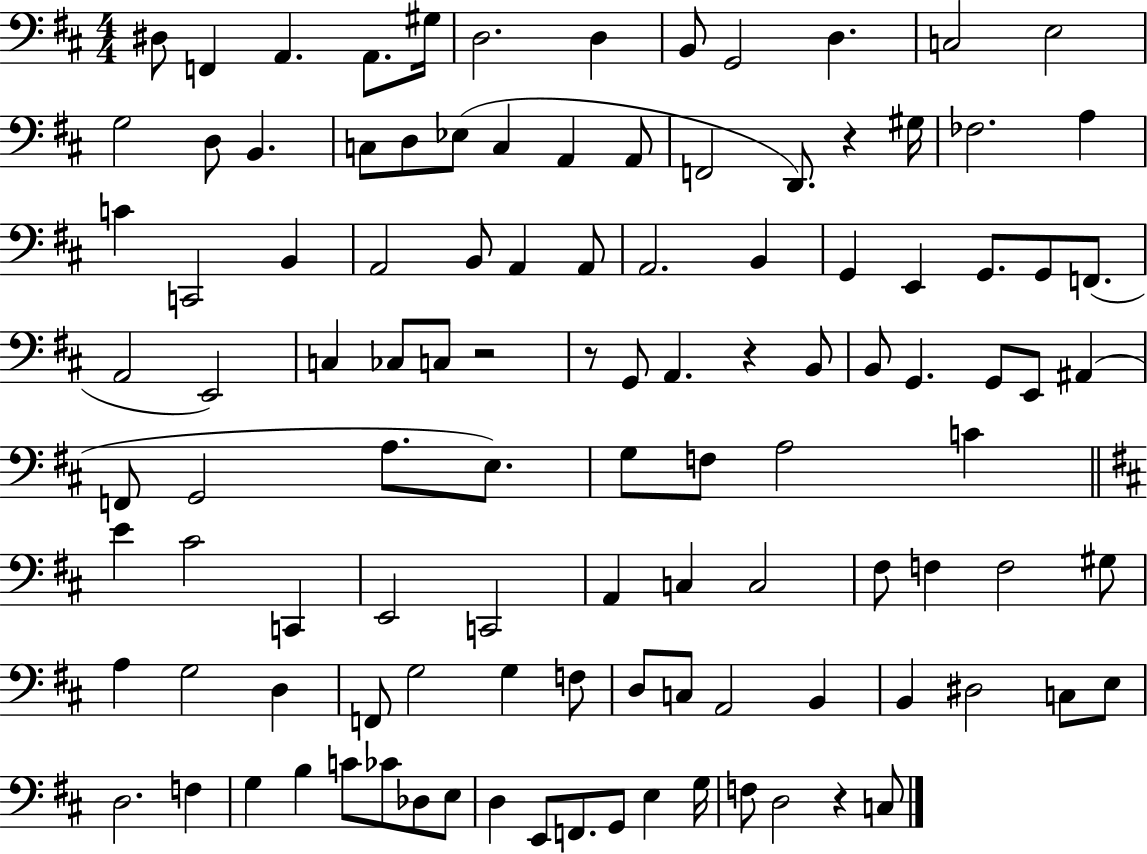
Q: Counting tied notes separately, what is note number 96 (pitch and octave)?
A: E3